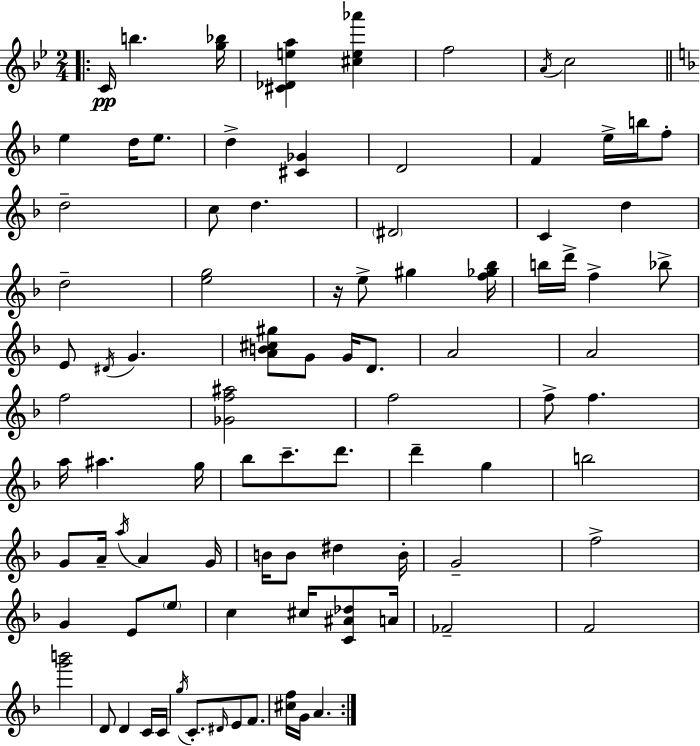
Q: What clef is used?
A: treble